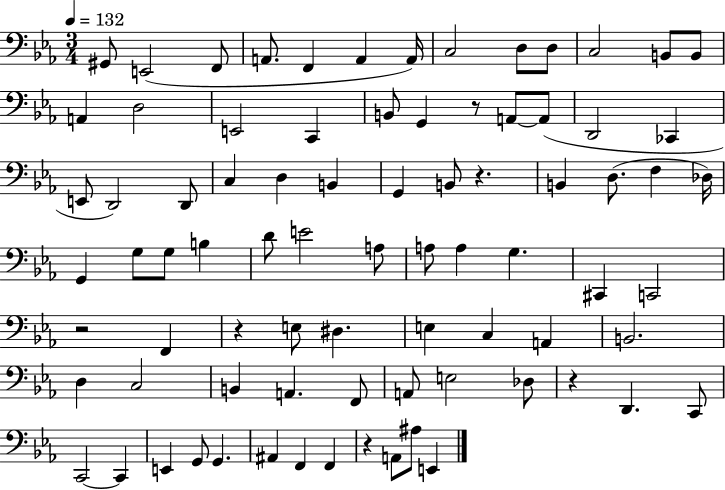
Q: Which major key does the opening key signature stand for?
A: Eb major